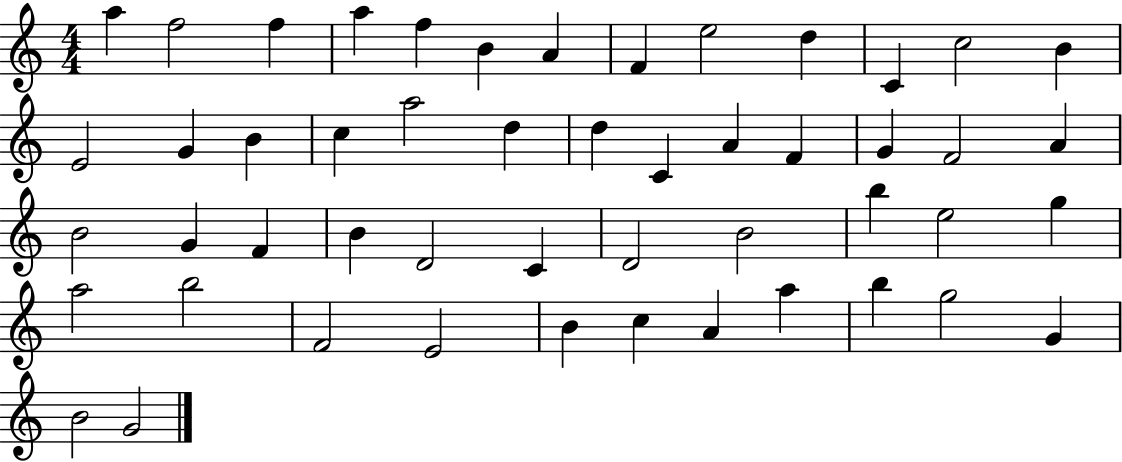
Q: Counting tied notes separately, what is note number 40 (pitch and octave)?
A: F4